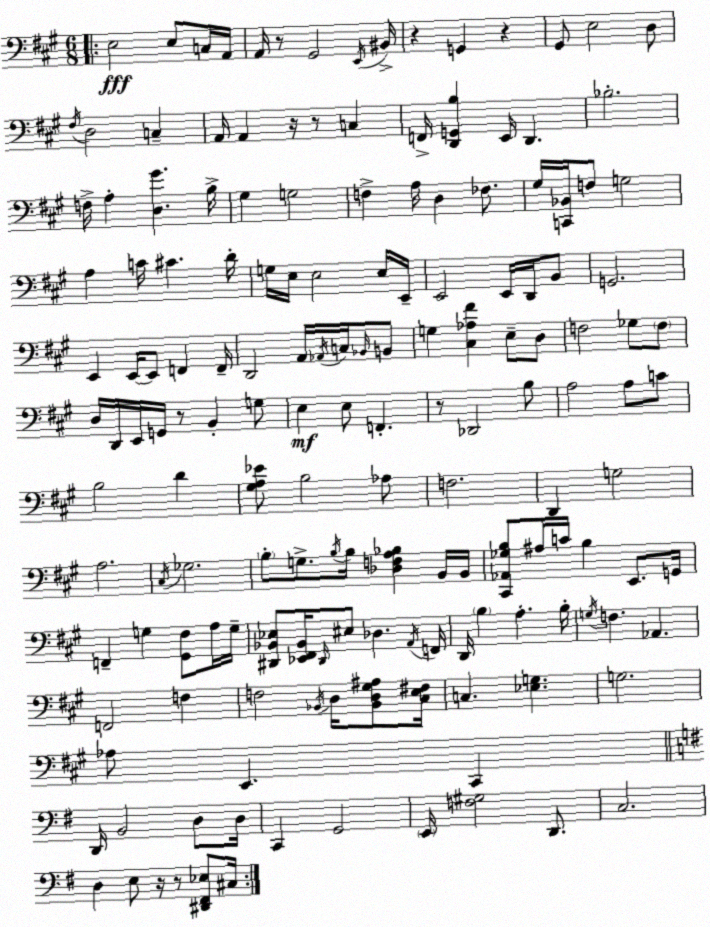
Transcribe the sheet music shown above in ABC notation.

X:1
T:
M:6/8
L:1/8
K:A clef=bass
|: !fff!E,4 E, =C,/2 A,,/2 | A,,/2 z G,,4 {/E,,/2} !accent!^B,,/2 | z2 =G,,2 z2 | G,, E,4 D, |
{/F,/2} D,4 !tenuto!=C,2 | A,,/2 A,,2 z/2 z =C,2 | !accent!=F,,/2 [D,,=G,,B,]2 E,,/2 D,,3 | ._B,6 |
!accent!=F,/2 .A,2 [D,G]3 !accent!B,/2 | G,2 =G,4 | !accent!=F,2 A,/2 D,2 _F,3/2 | G,/2 [=C,,_B,,]/2 =F, =G,4 |
A,2 =C/2 ^C3 .D/2 | =G,/2 E,/2 E,4 E,/2 !tenuto!E,,/2 | E,,4 E,,/2 D,,/2 B,, | =G,,6 |
E,,2 E,,/2- E,, =F,,2 !tenuto!=F,,/2 | D,,4 A,,/2 {/_A,,/2} =C,/2 {_B,,/2} =B,, | =G,2 [C,_A,F]2 !tenuto!E, D, | =F,4 _G, =F, |
D,/2 D,,/2 E,,/2 =G,,/2 z .B,,2 =G, | !mf!E,2 E, .=F,,3 | z _D,,4 B, | A,4 A, =C |
B,4 D2 | [G,A,_E] B,4 _A, | =F,6 | D,,2 =G,4 |
A,6 | {/C,/2} _G,6 | .B, !accent!=G,3/2 {/B,/2} B,/2 [_D,=F,A,_B,]2 =B,,/2 =B,,/2 | [C,,_A,,_G,B,] ^A,/2 =C/2 B,2 E,,3/2 =G,,/2 |
!tenuto!=F,,2 =G,2 [^G,,^F,] A,/2 !tenuto!=G,/2 | [^D,,_B,,_E,] [_E,,F,,_B,,]/2 {^D,,/2} ^E, _D,3 {/A,,/2} =F,,/2 | D,,/2 B,2 .A,3 .B,/2 | {/=G,/2} =F,3 _A,,3 |
=F,,4 =F,2 | =F,4 {/_B,,/2} D,/2 [_B,,D,G,^A,] [C,E,^F,]/2 | =C,3 [_E,=G,]3 | =G,6 |
_A, E,,3 C,,2 ||
K:Em clef=bass
D,,/2 B,,4 D, D,/2 | C,,2 G,,4 | E,,/2 [=F,^G,]4 D,,3/2 | C,6 |
D,2 E, z/2 z [^D,,F,,_E,] ^C,/2 :|